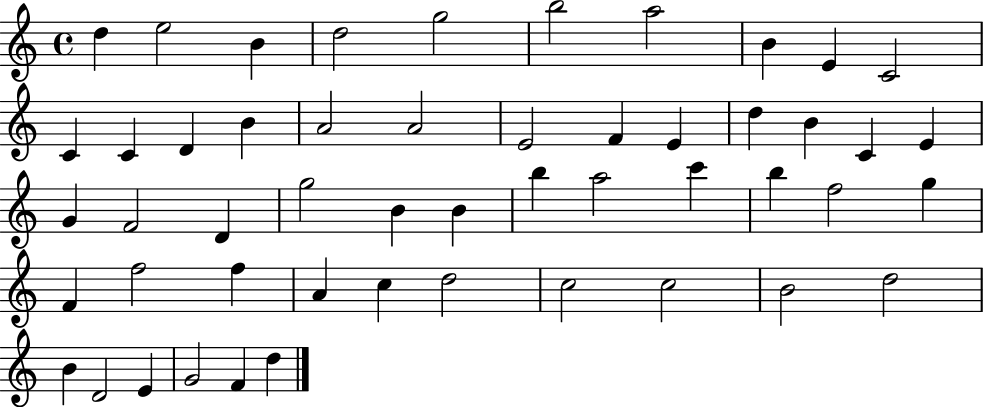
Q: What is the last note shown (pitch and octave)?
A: D5